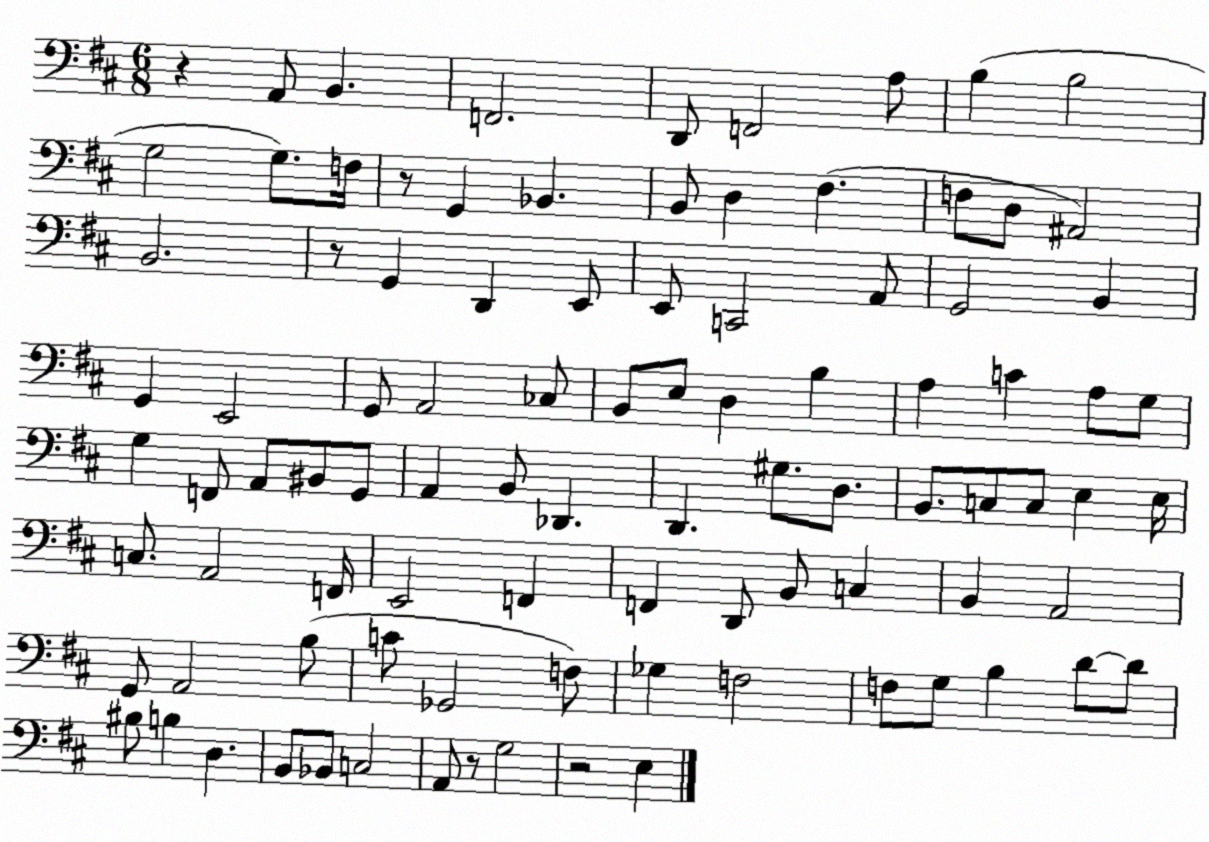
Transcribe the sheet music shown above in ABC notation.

X:1
T:
M:6/8
L:1/8
K:D clef=bass
z2 A,, B,,3 | =F,,6 | D,, =F,,4 A, | (B,2 B,4 |
G,4 G,3/2) =F,/2 | z G,,2 _B,,3 | B,, D,2 (F,3 | =F, D, ^A,,4) |
B,,6 | z G,,2 D,,2 E,, | E,, =C,,4 A,, | G,,4 B,,2 |
G,,2 E,,4 | G,, A,,4 _C, | B,, E, D,2 B,2 | A,2 =C2 A, G, |
G,2 =F,, A,, ^B,, G,, | A,,2 B,, _D,,3 | D,,3 ^G,3/2 D,3/2 | B,,3/2 =C, =C, E,2 E,/2 |
=C,3/2 A,,4 =F,,/2 | E,,4 =F,,2 | =F,,2 D,, B,, =C,2 | B,,2 A,,4 |
G,, A,,4 (B, | =C _G,,4 =F,) | _G,2 =F,4 | =F, G, B,2 D- D |
^B, =B,2 D,3 | B,, _B,, =C,4 | A,, z G,4 | z4 E,2 |]